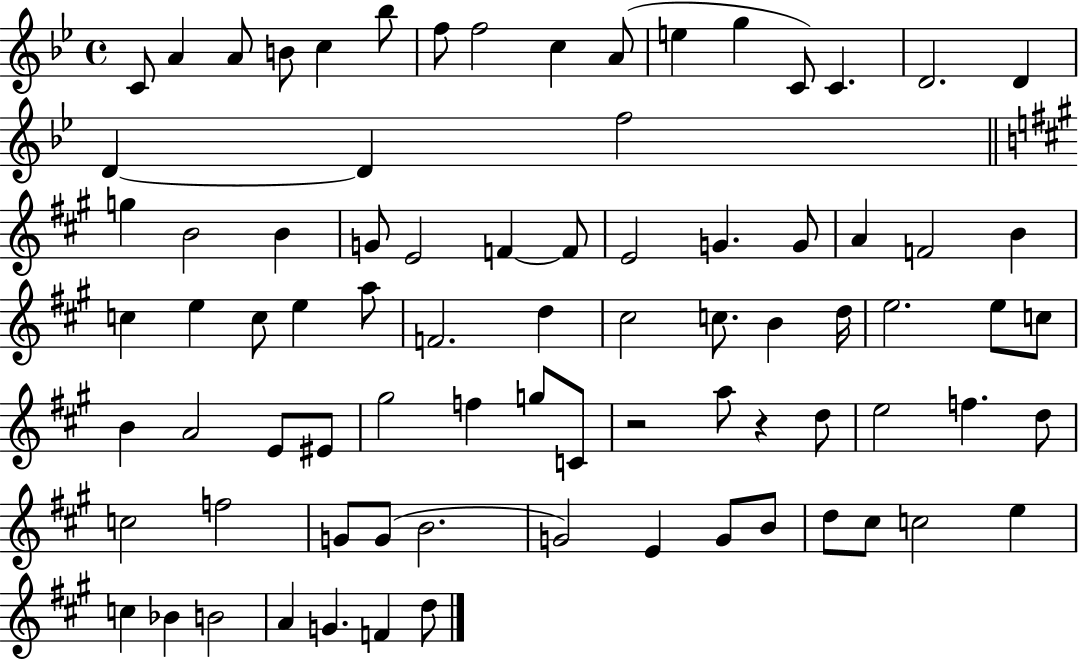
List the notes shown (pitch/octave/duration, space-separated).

C4/e A4/q A4/e B4/e C5/q Bb5/e F5/e F5/h C5/q A4/e E5/q G5/q C4/e C4/q. D4/h. D4/q D4/q D4/q F5/h G5/q B4/h B4/q G4/e E4/h F4/q F4/e E4/h G4/q. G4/e A4/q F4/h B4/q C5/q E5/q C5/e E5/q A5/e F4/h. D5/q C#5/h C5/e. B4/q D5/s E5/h. E5/e C5/e B4/q A4/h E4/e E#4/e G#5/h F5/q G5/e C4/e R/h A5/e R/q D5/e E5/h F5/q. D5/e C5/h F5/h G4/e G4/e B4/h. G4/h E4/q G4/e B4/e D5/e C#5/e C5/h E5/q C5/q Bb4/q B4/h A4/q G4/q. F4/q D5/e